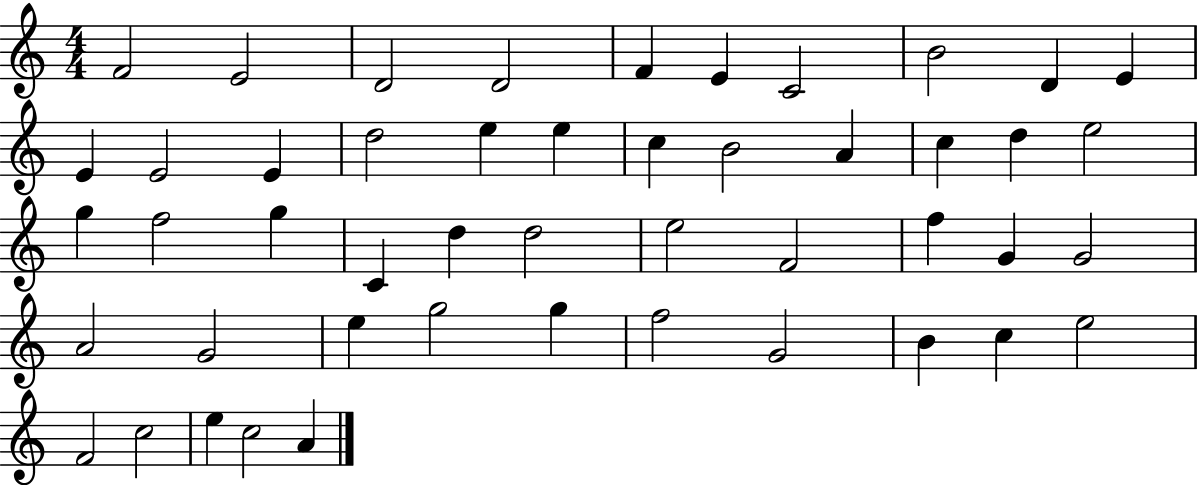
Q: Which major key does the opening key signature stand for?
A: C major